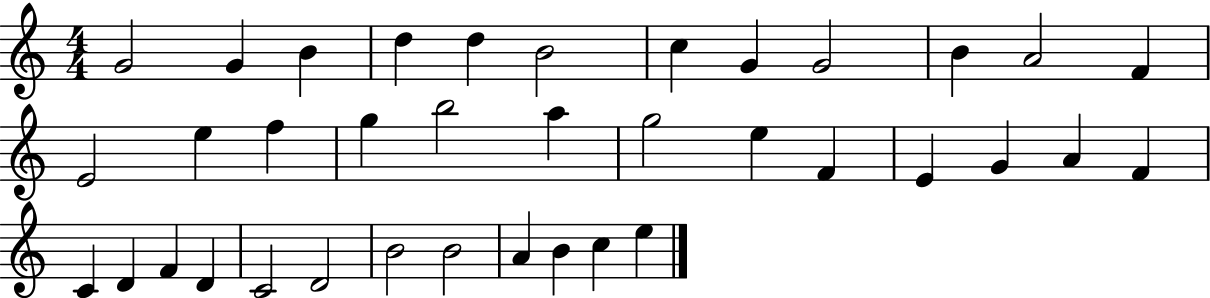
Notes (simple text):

G4/h G4/q B4/q D5/q D5/q B4/h C5/q G4/q G4/h B4/q A4/h F4/q E4/h E5/q F5/q G5/q B5/h A5/q G5/h E5/q F4/q E4/q G4/q A4/q F4/q C4/q D4/q F4/q D4/q C4/h D4/h B4/h B4/h A4/q B4/q C5/q E5/q